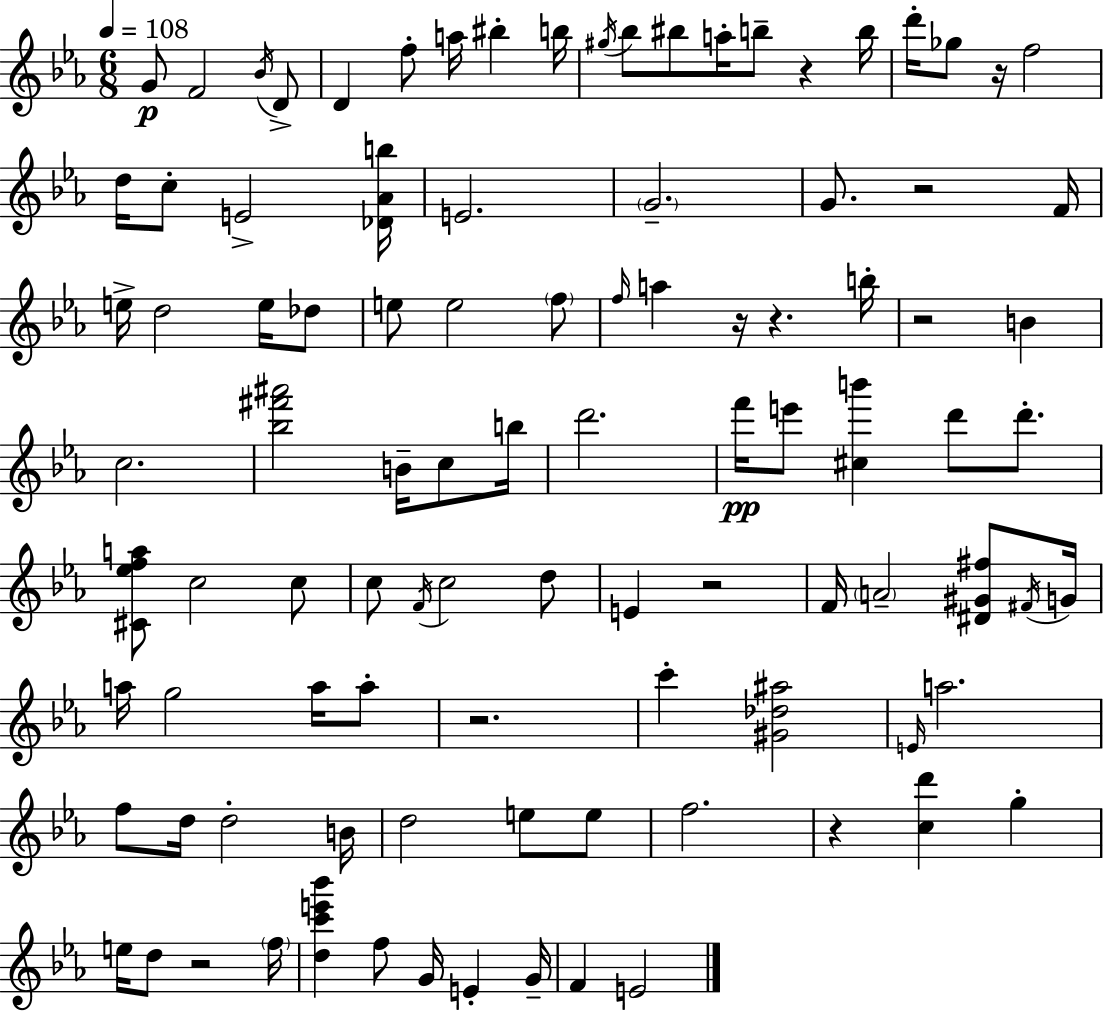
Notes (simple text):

G4/e F4/h {Bb4/s} D4/e D4/q F5/e A5/s B#5/q B5/s {G#5/s} Bb5/e B#5/e A5/s B5/e R/q B5/s D6/s Gb5/e R/s F5/h D5/s C5/e E4/h [Db4,Ab4,B5]/s E4/h. G4/h. G4/e. R/h F4/s E5/s D5/h E5/s Db5/e E5/e E5/h F5/e {F5/s} A5/q R/s R/q. B5/s R/h B4/q C5/h. [Bb5,F#6,A#6]/h B4/s C5/e B5/s D6/h. F6/s E6/e [C#5,B6]/q D6/e D6/e. [C#4,Eb5,F5,A5]/e C5/h C5/e C5/e {F4/s} C5/h D5/e E4/q R/h F4/s A4/h [D#4,G#4,F#5]/e {F#4/s} G4/s A5/s G5/h A5/s A5/e R/h. C6/q [G#4,Db5,A#5]/h {E4/s} A5/h. F5/e D5/s D5/h B4/s D5/h E5/e E5/e F5/h. R/q [C5,D6]/q G5/q E5/s D5/e R/h F5/s [D5,C6,E6,Bb6]/q F5/e G4/s E4/q G4/s F4/q E4/h